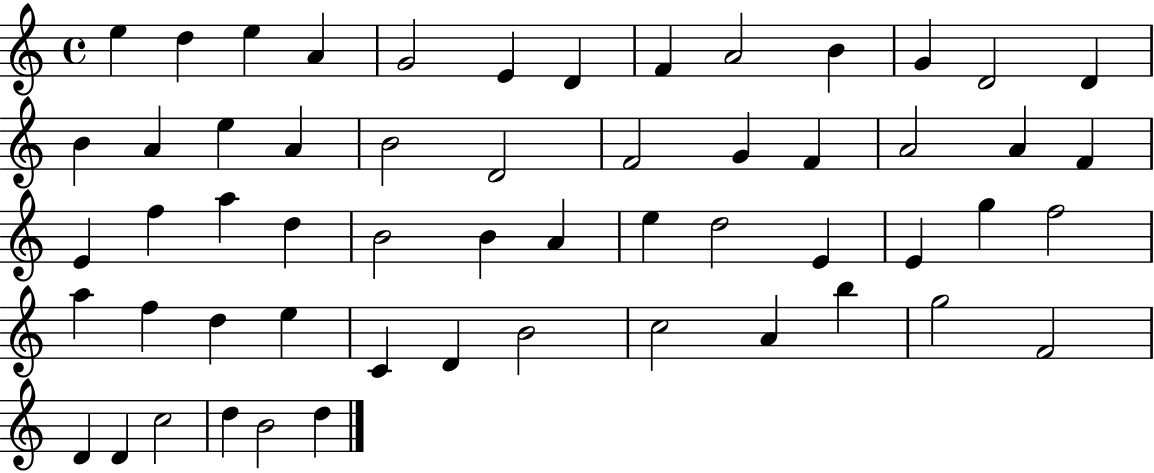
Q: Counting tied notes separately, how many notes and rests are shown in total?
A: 56